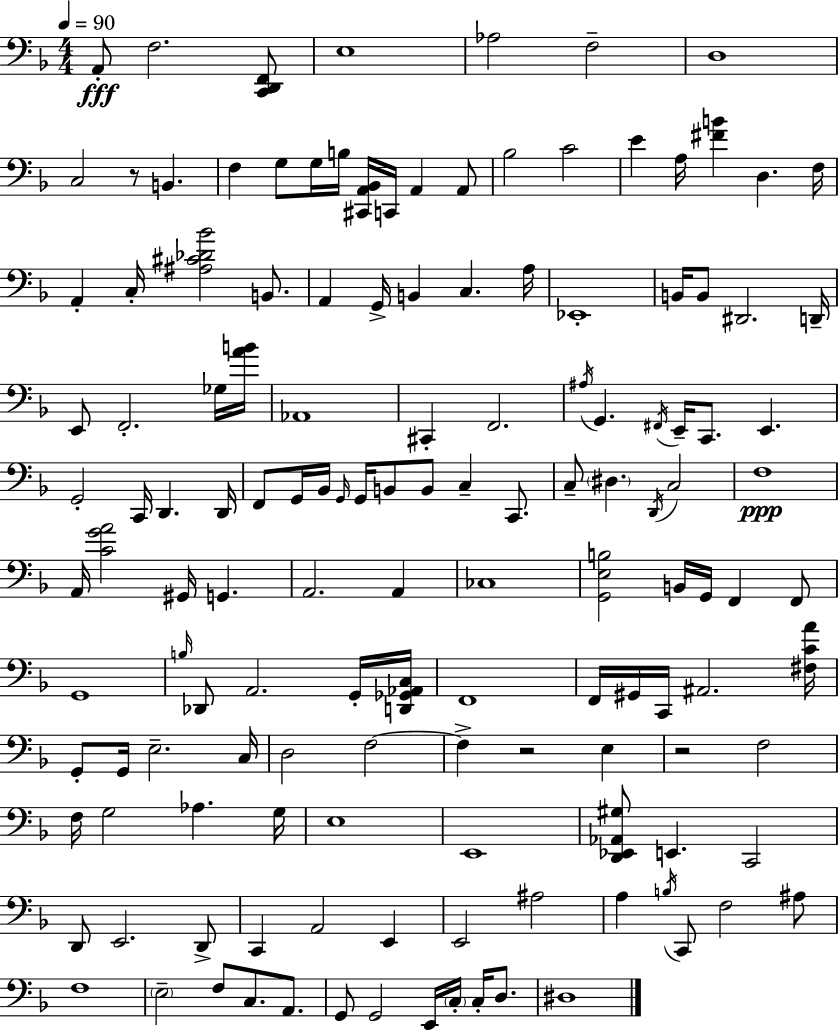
{
  \clef bass
  \numericTimeSignature
  \time 4/4
  \key f \major
  \tempo 4 = 90
  a,8-.\fff f2. <c, d, f,>8 | e1 | aes2 f2-- | d1 | \break c2 r8 b,4. | f4 g8 g16 b16 <cis, a, bes,>16 c,16 a,4 a,8 | bes2 c'2 | e'4 a16 <fis' b'>4 d4. f16 | \break a,4-. c16-. <ais cis' des' bes'>2 b,8. | a,4 g,16-> b,4 c4. a16 | ees,1-. | b,16 b,8 dis,2. d,16-- | \break e,8 f,2.-. ges16 <a' b'>16 | aes,1 | cis,4-. f,2. | \acciaccatura { ais16 } g,4. \acciaccatura { fis,16 } e,16-- c,8. e,4. | \break g,2-. c,16 d,4. d,16 | f,8 g,16 bes,16 \grace { g,16 } g,16 b,8 b,8 c4-- c,8. | c8-- \parenthesize dis4. \acciaccatura { d,16 } c2 | f1\ppp | \break a,16 <c' g' a'>2 gis,16 g,4. | a,2. a,4 | ces1 | <g, e b>2 b,16 g,16 f,4 f,8 | \break g,1 | \grace { b16 } des,8 a,2. g,16-. <d, ges, aes, c>16 | f,1 | f,16 gis,16 c,16 ais,2. <fis c' a'>16 | \break g,8-. g,16 e2.-- c16 | d2 f2~ | f4-> r2 e4 | r2 f2 | \break f16 g2 aes4. g16 | e1 | e,1 | <d, ees, aes, gis>8 e,4. c,2 | \break d,8 e,2. d,8-> | c,4 a,2 e,4 | e,2 ais2 | a4 \acciaccatura { b16 } c,8 f2 ais8 | \break f1 | \parenthesize e2-- f8 c8. a,8. | g,8 g,2 e,16 \parenthesize c16-. c16-. d8. | dis1 | \break \bar "|."
}